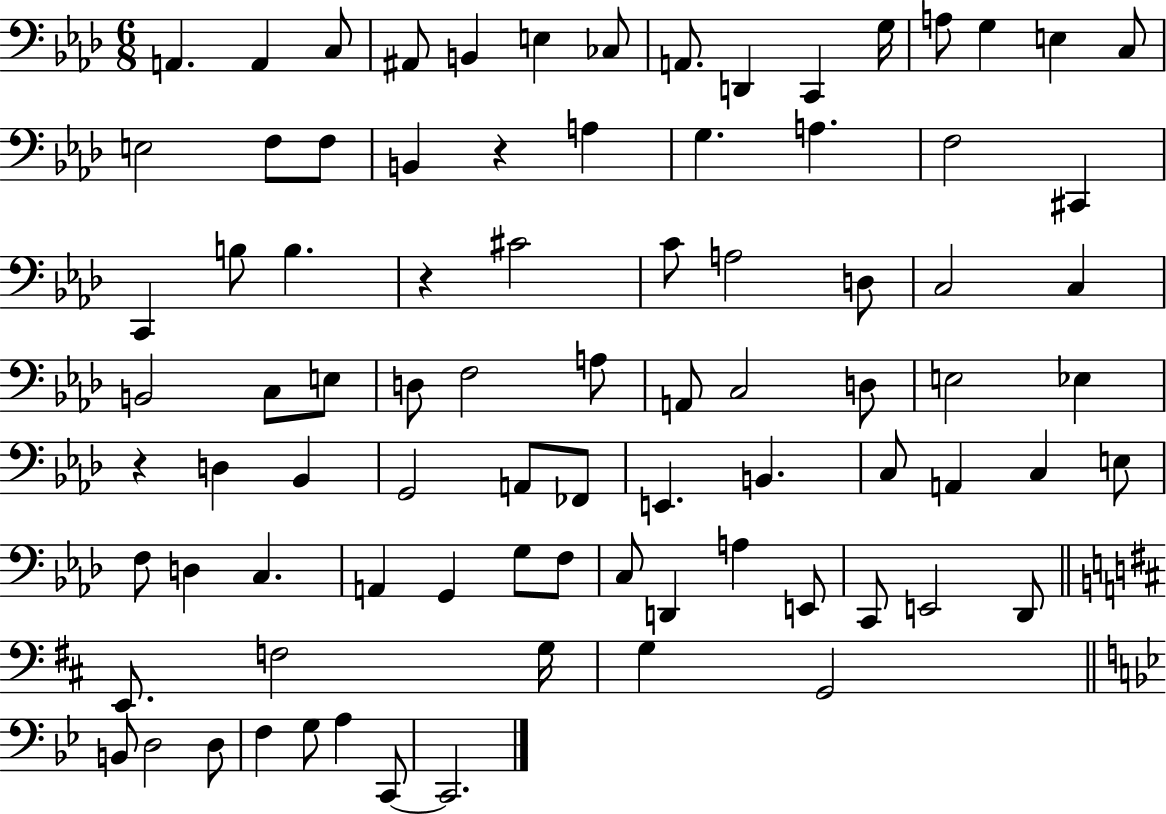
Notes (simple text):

A2/q. A2/q C3/e A#2/e B2/q E3/q Cb3/e A2/e. D2/q C2/q G3/s A3/e G3/q E3/q C3/e E3/h F3/e F3/e B2/q R/q A3/q G3/q. A3/q. F3/h C#2/q C2/q B3/e B3/q. R/q C#4/h C4/e A3/h D3/e C3/h C3/q B2/h C3/e E3/e D3/e F3/h A3/e A2/e C3/h D3/e E3/h Eb3/q R/q D3/q Bb2/q G2/h A2/e Fb2/e E2/q. B2/q. C3/e A2/q C3/q E3/e F3/e D3/q C3/q. A2/q G2/q G3/e F3/e C3/e D2/q A3/q E2/e C2/e E2/h Db2/e E2/e. F3/h G3/s G3/q G2/h B2/e D3/h D3/e F3/q G3/e A3/q C2/e C2/h.